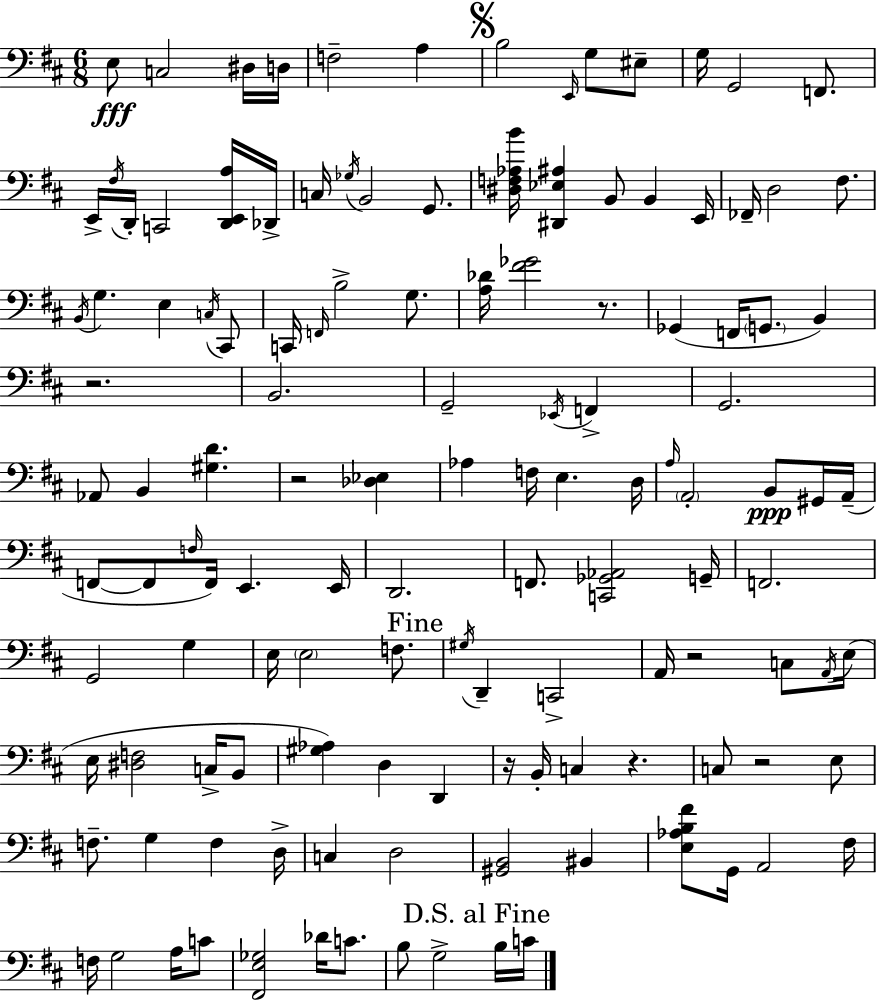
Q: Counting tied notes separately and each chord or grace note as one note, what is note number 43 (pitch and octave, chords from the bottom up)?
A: Gb2